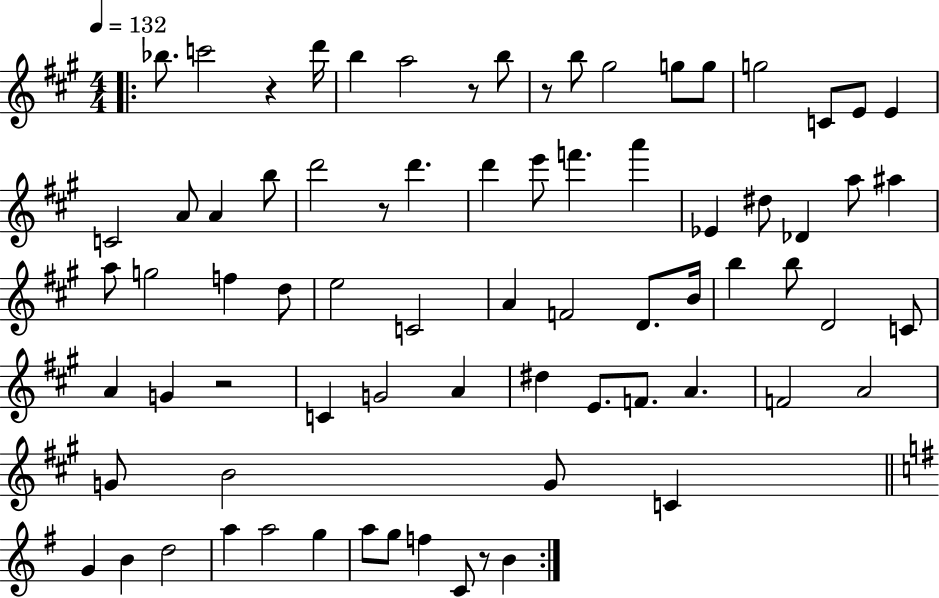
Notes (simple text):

Bb5/e. C6/h R/q D6/s B5/q A5/h R/e B5/e R/e B5/e G#5/h G5/e G5/e G5/h C4/e E4/e E4/q C4/h A4/e A4/q B5/e D6/h R/e D6/q. D6/q E6/e F6/q. A6/q Eb4/q D#5/e Db4/q A5/e A#5/q A5/e G5/h F5/q D5/e E5/h C4/h A4/q F4/h D4/e. B4/s B5/q B5/e D4/h C4/e A4/q G4/q R/h C4/q G4/h A4/q D#5/q E4/e. F4/e. A4/q. F4/h A4/h G4/e B4/h G4/e C4/q G4/q B4/q D5/h A5/q A5/h G5/q A5/e G5/e F5/q C4/e R/e B4/q